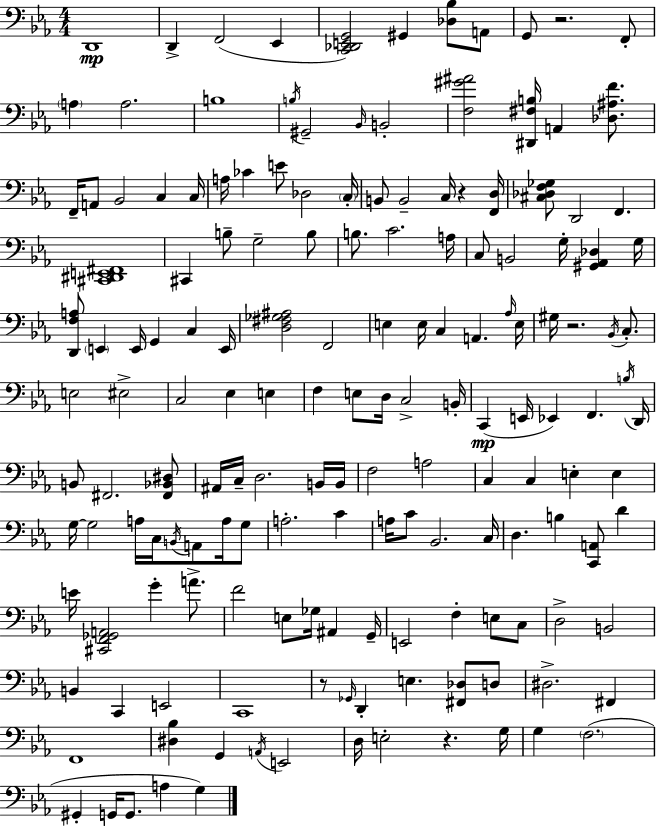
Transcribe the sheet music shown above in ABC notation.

X:1
T:
M:4/4
L:1/8
K:Eb clef=bass
!mp!D,,8 | !accent!D,,2 (F,,4 E,,2 | [C,,_D,,=E,,G,,]4) ^G,,2 [_D,B,] =A,, | G,, z6 .F,, |
=A,2 =A,6 | =B,8 | {/=B,/2} !tenuto!^G,,4 {_B,,/2} .=B,,4 | [F,^G^A]4 [^D,,^F,=B,]/2 =A,,2 [_D,^A,=F]3/2 |
!tenuto!F,,/2 =A,, B,,4 C,2 C,/2 | =A,/2 _C2 =E _D,4 .=C,/2 | =B,, !tenuto!=B,,4 C,/2 z2 [F,,D,]/2 | [^C,_D,F,_G,] =D,,4 F,,3 |
[^C,,^D,,=E,,^F,,]8 | ^C,,2 !tenuto!=B, !tenuto!G,4 =B, | =B,3/2 C6 =A,/2 | C, =B,,4 .G,/2 [^G,,A,,_D,]2 =G,/2 |
[D,,F,=A,] =E,,2 =E,,/2 G,,2 C,2 =E,,/2 | [D,^F,_G,^A,]4 =F,,4 | =E,2 =E,/2 C,2 =A,,3 {_A,/2} =E,/2 | ^G,/2 z6 {/B,,/2} .C,3/2 |
=E,4 !accent!^E,4 | C,4 E,2 =E,2 | F,2 =E, D,/2 !accent!C,4 .=B,,/2 | (!mp!C,,2 =E,,/2 _E,,2) F,,3 {/=B,/2} D,,/2 |
=B,, ^F,,6 [^F,,_B,,^D,] | ^A,,/2 !tenuto!C,/2 D,6 =B,,/2 =B,,/2 | F,4 =A,4 | C,2 C,2 .=E,2 =E,2 |
G,/2- G,4 =A,/2 C,/2 {/=B,,/2} =A,, =A,/2 G, | .=A,6 C2 | =A,/2 C B,,6 C,/2 | D,3 =B,2 [C,,=A,,] D2 |
=E/2 [^C,,F,,_G,,=A,,]4 .=G2 !accent!=A3/2 | F4 =E, _G,/2 ^A,,2 !tenuto!=G,,/2 | =E,,4 .F,2 =E, C, | !accent!D,4 =B,,4 |
=B,,2 C,,2 =E,,4 | C,,8 | z {_G,,/2} .D,,2 =E,3 [^F,,_D,] =D, | !accent!^D,6 ^F,,2 |
F,,8 | [^D,B,]2 G,,2 {/=A,,/2} =E,,4 | D,/2 .=E,4 z3 G,/2 | G,2 (F,6 |
.^G,,2 =G,,/2 =G,,3/2 =A,2 =G,2) |]